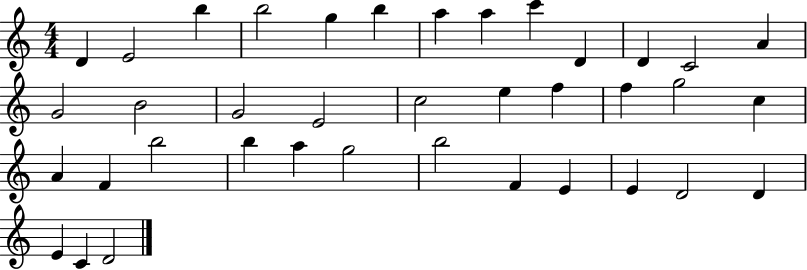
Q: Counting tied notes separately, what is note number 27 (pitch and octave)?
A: B5